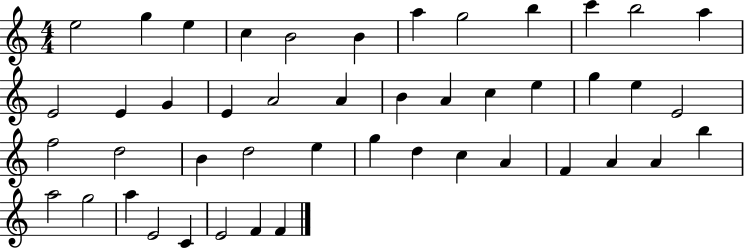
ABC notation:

X:1
T:
M:4/4
L:1/8
K:C
e4 g2 e2 | c2 B4 B2 | a2 g4 b2 | c'2 b4 a2 |
E4 E2 G2 | E2 A4 A2 | B2 A2 c2 e2 | g2 e2 E4 |
f4 d4 | B2 d4 e2 | g2 d2 c2 A2 | F2 A2 A2 b2 |
a4 g4 | a2 E4 C2 | E4 F2 F2 |]